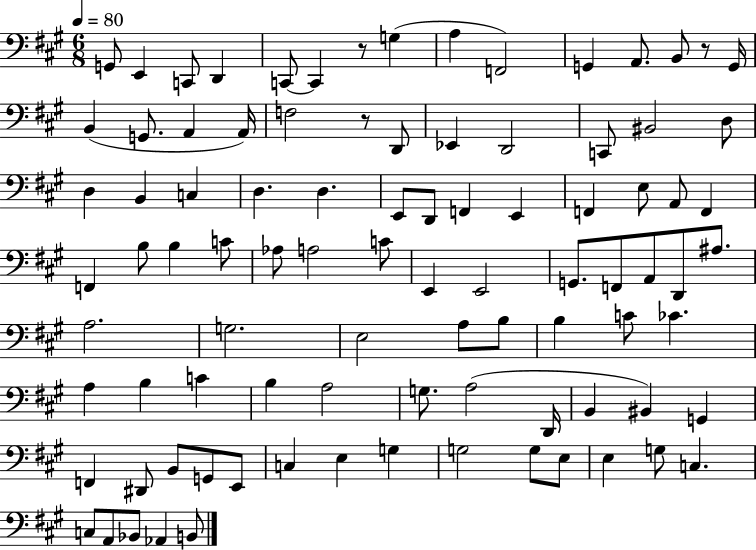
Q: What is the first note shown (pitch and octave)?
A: G2